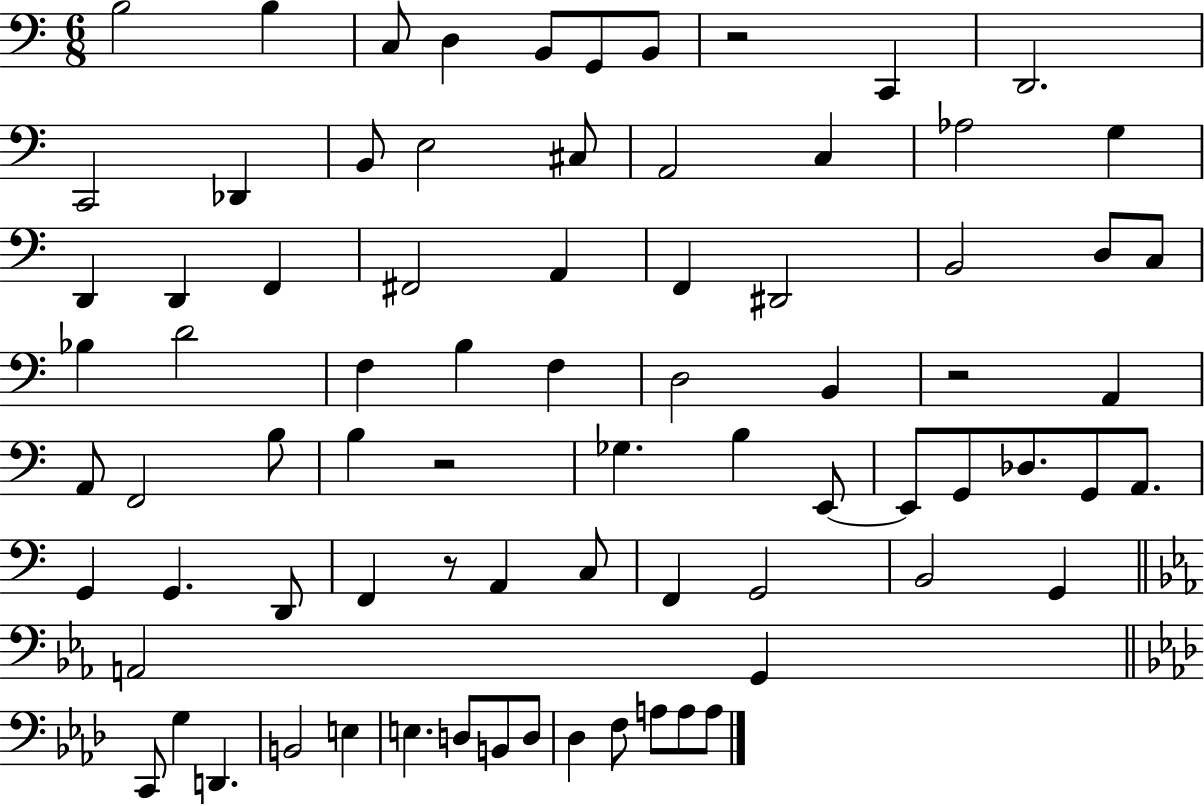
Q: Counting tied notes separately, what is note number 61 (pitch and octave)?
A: C2